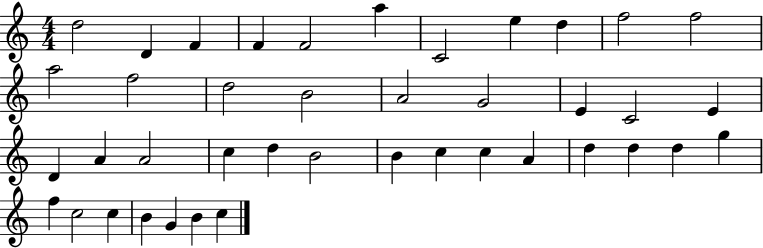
{
  \clef treble
  \numericTimeSignature
  \time 4/4
  \key c \major
  d''2 d'4 f'4 | f'4 f'2 a''4 | c'2 e''4 d''4 | f''2 f''2 | \break a''2 f''2 | d''2 b'2 | a'2 g'2 | e'4 c'2 e'4 | \break d'4 a'4 a'2 | c''4 d''4 b'2 | b'4 c''4 c''4 a'4 | d''4 d''4 d''4 g''4 | \break f''4 c''2 c''4 | b'4 g'4 b'4 c''4 | \bar "|."
}